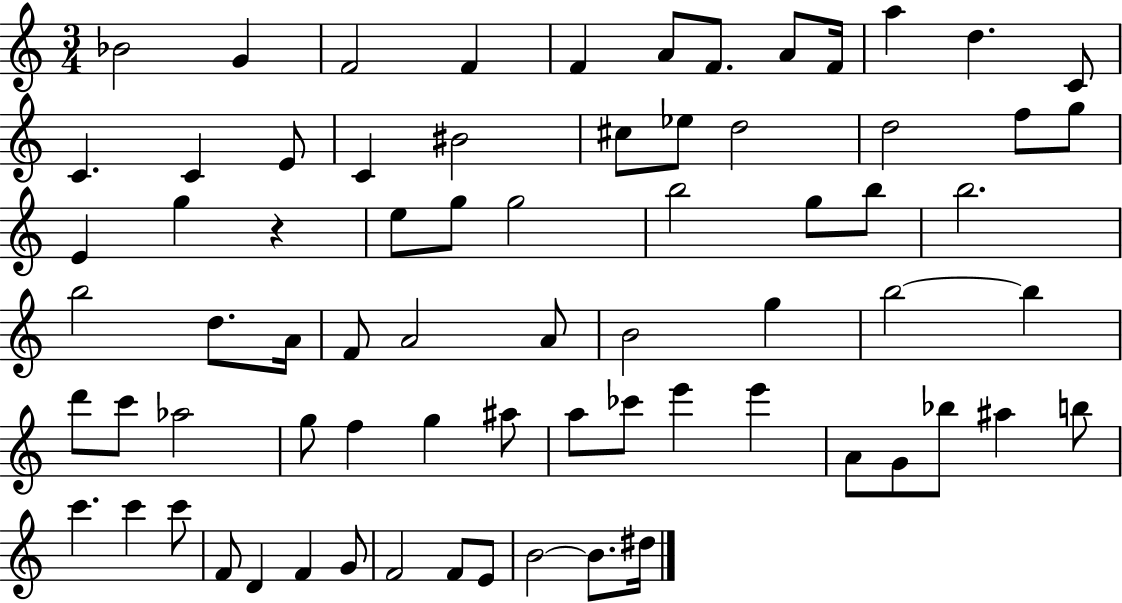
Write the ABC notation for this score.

X:1
T:
M:3/4
L:1/8
K:C
_B4 G2 | F4 F2 | F2 A F3/2 A F/2 | a2 d3 C |
C3 C2 E | C2 ^B4 | ^c _e d4 | d4 f g |
E2 g2 z2 | e g g4 | b4 g b | b6 |
b4 d3/2 A/2 | F A4 A | B4 g2 | b4- b2 |
d' c' _a4 | g f2 g2 ^a | a _c' e'2 e'2 | A G _b ^a2 =b |
c'3 c'2 c' | F D2 F2 G | F4 F E | B4- B3/2 ^d/2 |]